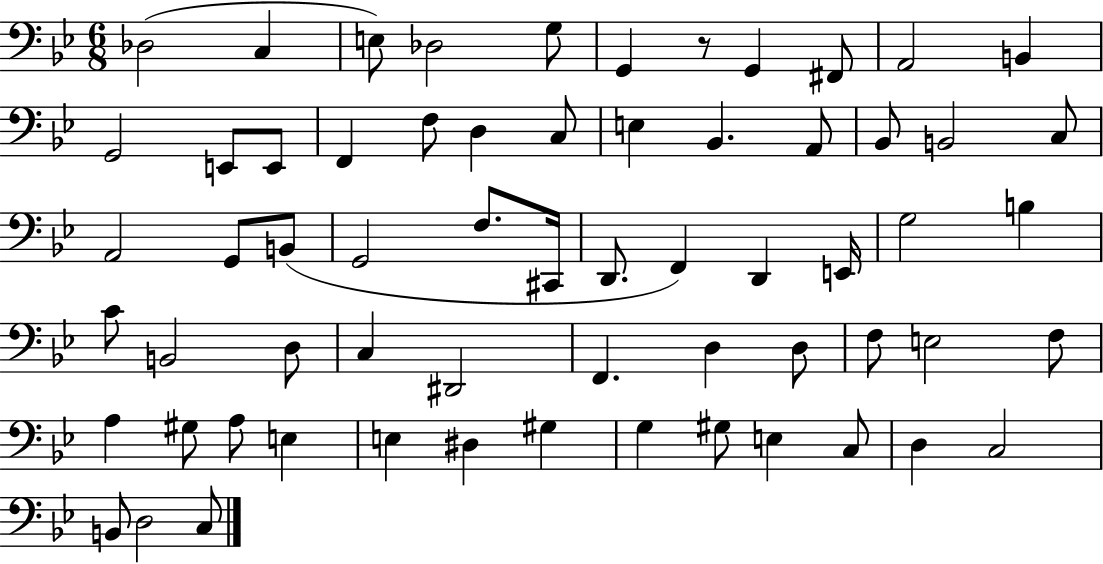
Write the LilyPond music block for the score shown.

{
  \clef bass
  \numericTimeSignature
  \time 6/8
  \key bes \major
  des2( c4 | e8) des2 g8 | g,4 r8 g,4 fis,8 | a,2 b,4 | \break g,2 e,8 e,8 | f,4 f8 d4 c8 | e4 bes,4. a,8 | bes,8 b,2 c8 | \break a,2 g,8 b,8( | g,2 f8. cis,16 | d,8. f,4) d,4 e,16 | g2 b4 | \break c'8 b,2 d8 | c4 dis,2 | f,4. d4 d8 | f8 e2 f8 | \break a4 gis8 a8 e4 | e4 dis4 gis4 | g4 gis8 e4 c8 | d4 c2 | \break b,8 d2 c8 | \bar "|."
}